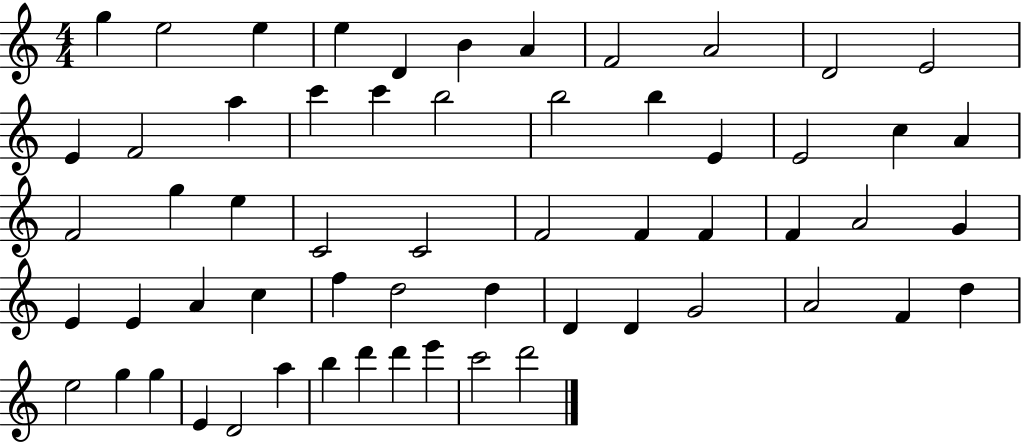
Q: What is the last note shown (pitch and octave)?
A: D6